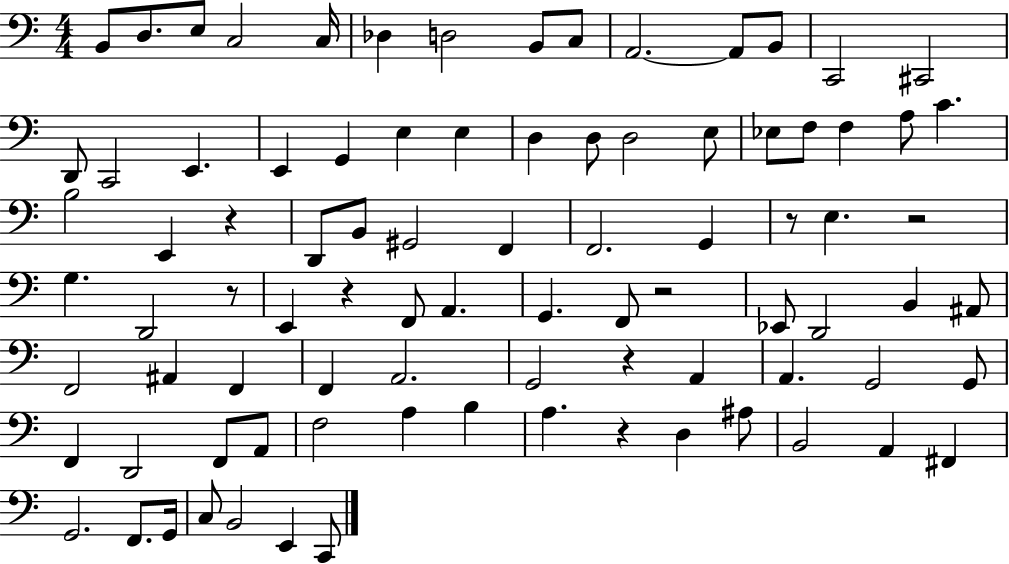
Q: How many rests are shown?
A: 8